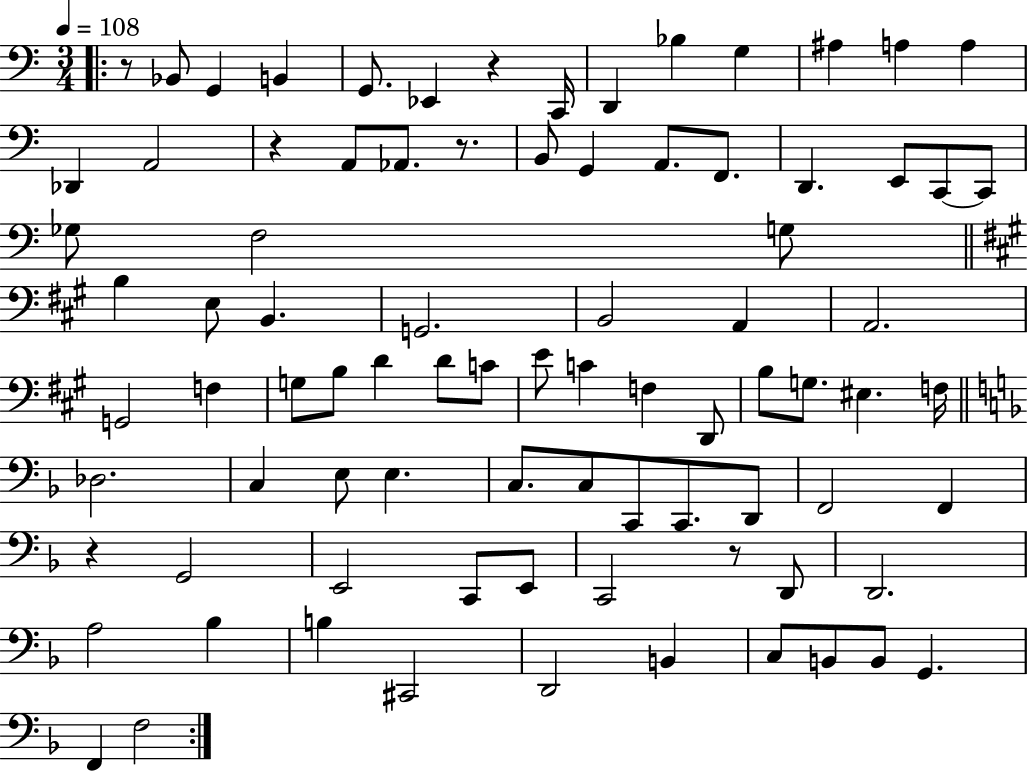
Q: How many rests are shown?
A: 6